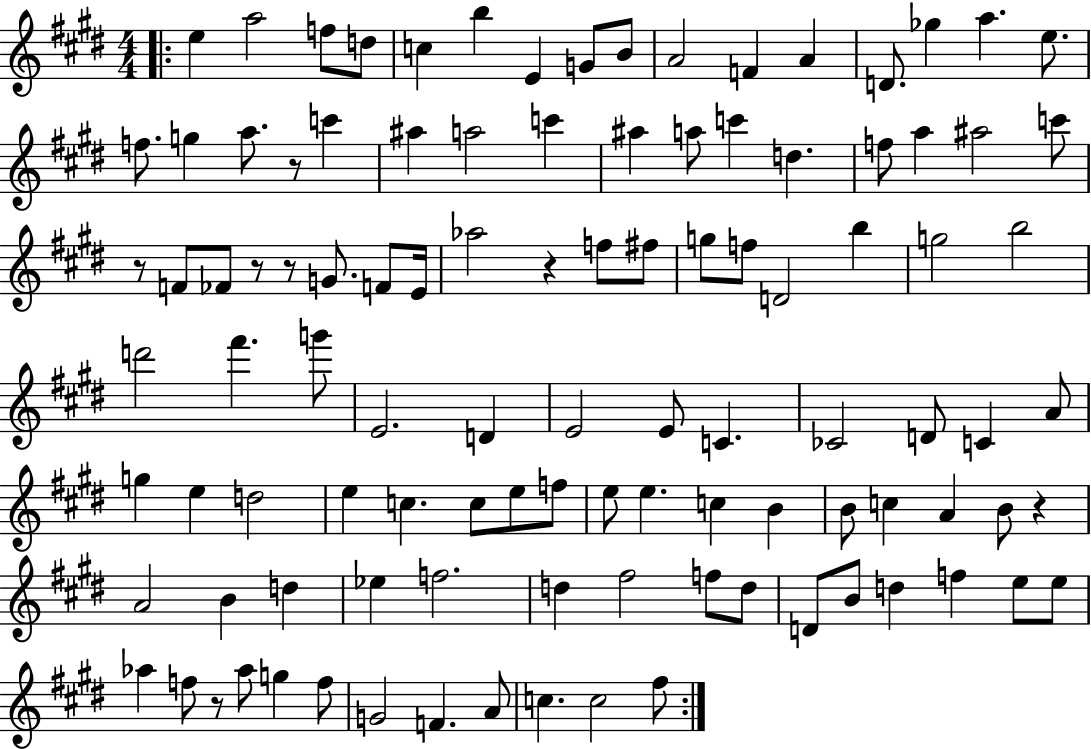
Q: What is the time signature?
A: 4/4